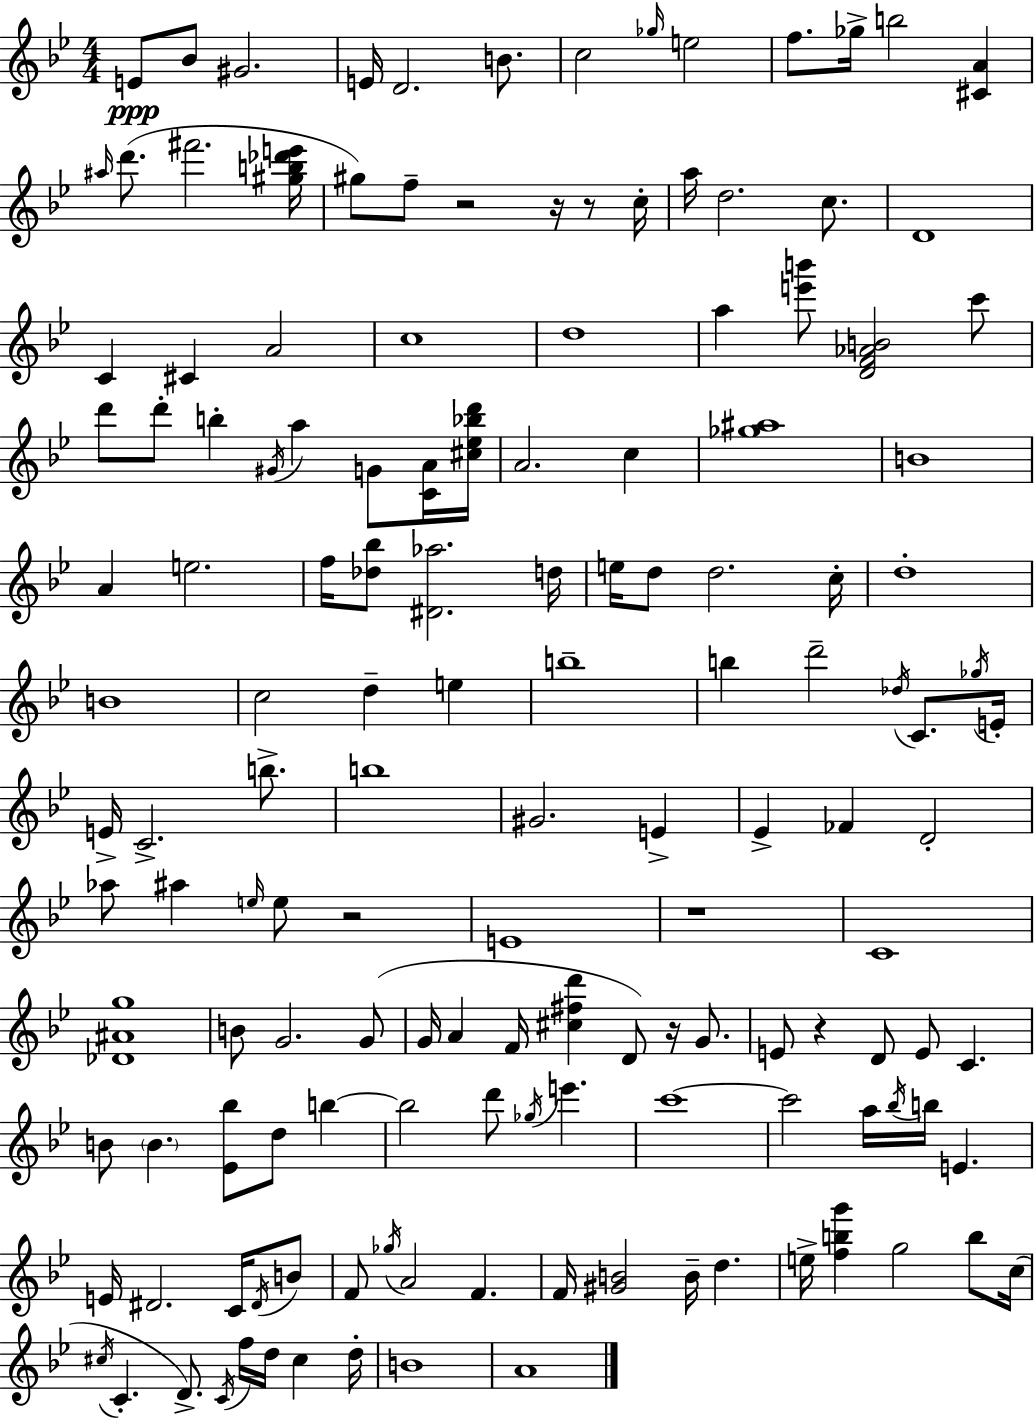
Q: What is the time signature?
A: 4/4